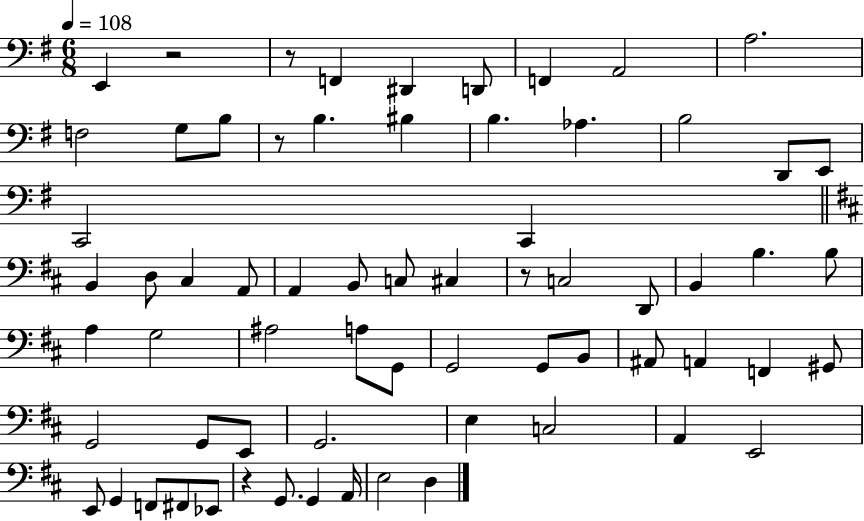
E2/q R/h R/e F2/q D#2/q D2/e F2/q A2/h A3/h. F3/h G3/e B3/e R/e B3/q. B#3/q B3/q. Ab3/q. B3/h D2/e E2/e C2/h C2/q B2/q D3/e C#3/q A2/e A2/q B2/e C3/e C#3/q R/e C3/h D2/e B2/q B3/q. B3/e A3/q G3/h A#3/h A3/e G2/e G2/h G2/e B2/e A#2/e A2/q F2/q G#2/e G2/h G2/e E2/e G2/h. E3/q C3/h A2/q E2/h E2/e G2/q F2/e F#2/e Eb2/e R/q G2/e. G2/q A2/s E3/h D3/q